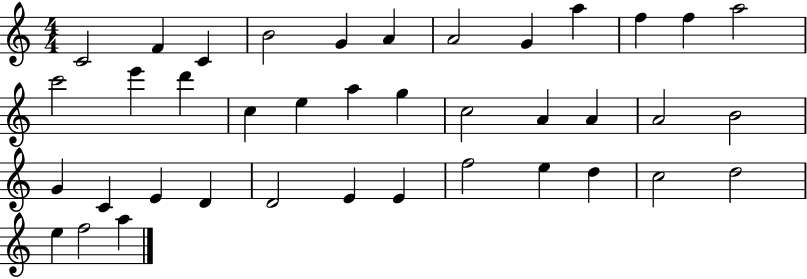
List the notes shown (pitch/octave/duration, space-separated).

C4/h F4/q C4/q B4/h G4/q A4/q A4/h G4/q A5/q F5/q F5/q A5/h C6/h E6/q D6/q C5/q E5/q A5/q G5/q C5/h A4/q A4/q A4/h B4/h G4/q C4/q E4/q D4/q D4/h E4/q E4/q F5/h E5/q D5/q C5/h D5/h E5/q F5/h A5/q